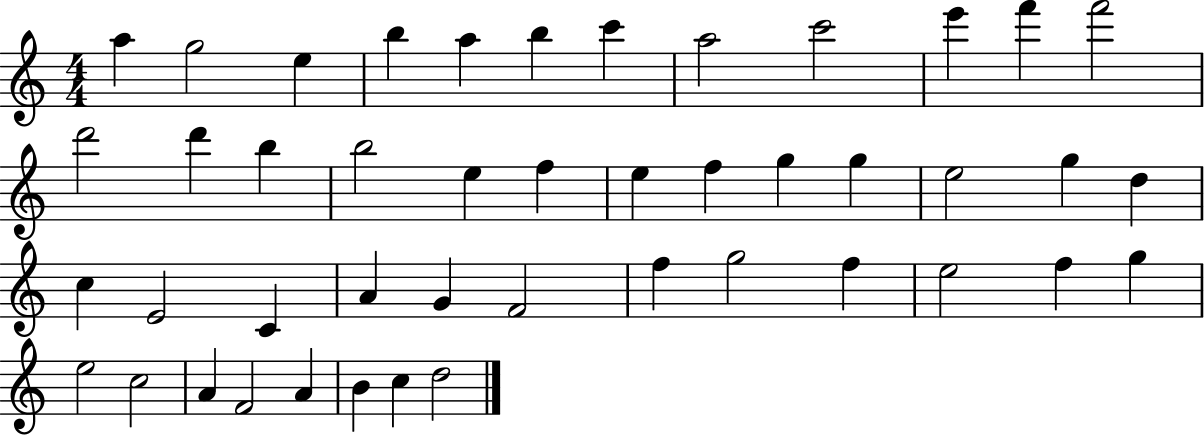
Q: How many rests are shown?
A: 0